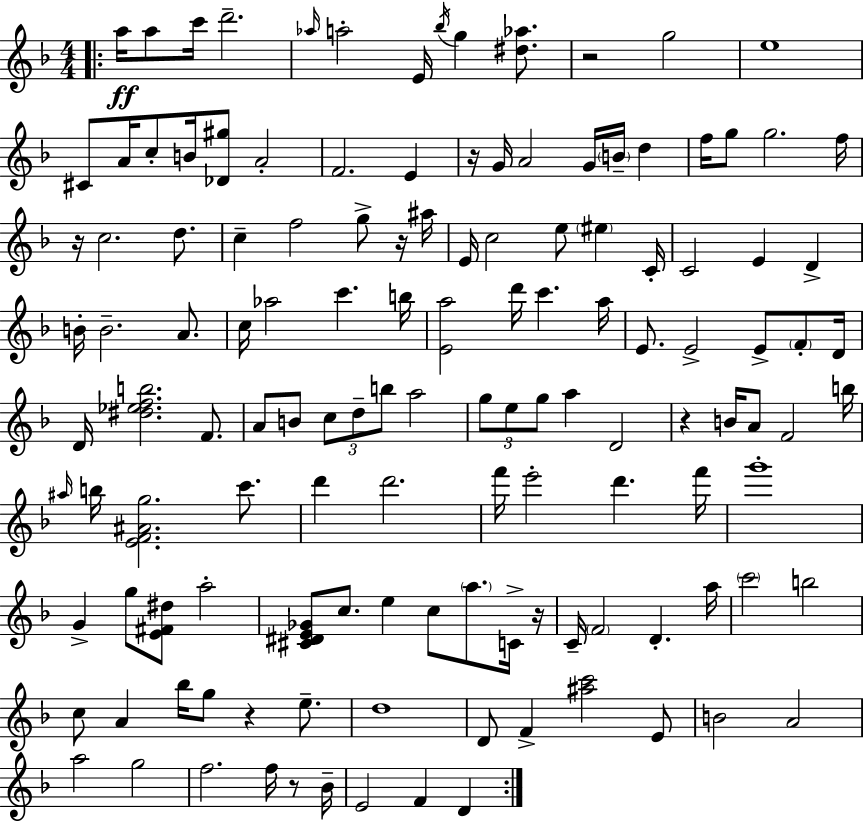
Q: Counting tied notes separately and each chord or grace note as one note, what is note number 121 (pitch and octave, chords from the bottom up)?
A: Bb4